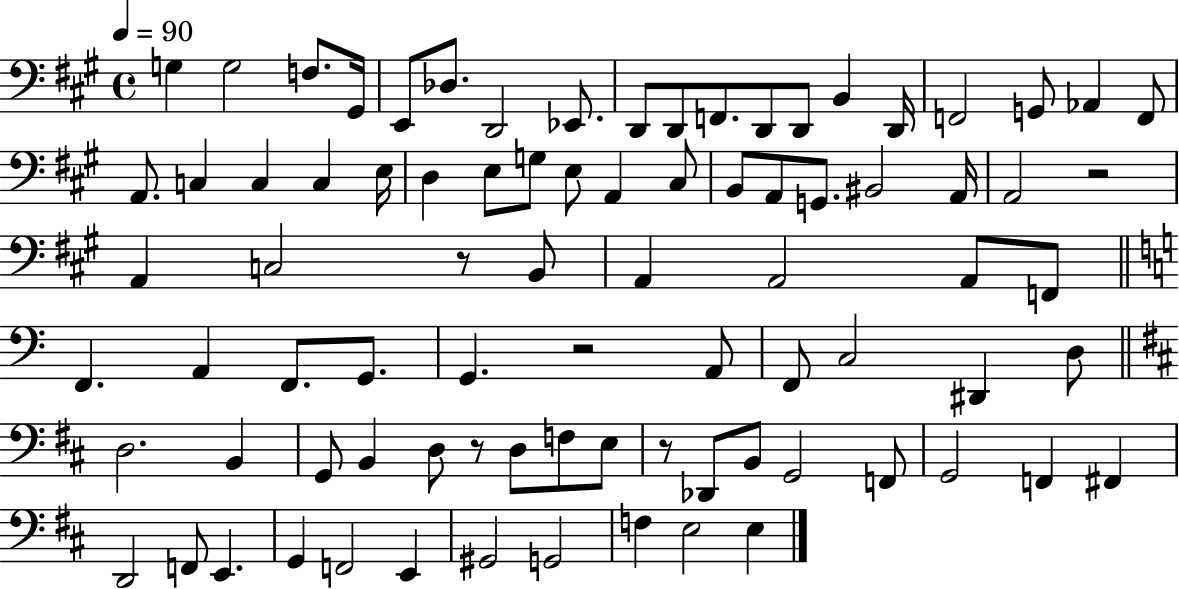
{
  \clef bass
  \time 4/4
  \defaultTimeSignature
  \key a \major
  \tempo 4 = 90
  g4 g2 f8. gis,16 | e,8 des8. d,2 ees,8. | d,8 d,8 f,8. d,8 d,8 b,4 d,16 | f,2 g,8 aes,4 f,8 | \break a,8. c4 c4 c4 e16 | d4 e8 g8 e8 a,4 cis8 | b,8 a,8 g,8. bis,2 a,16 | a,2 r2 | \break a,4 c2 r8 b,8 | a,4 a,2 a,8 f,8 | \bar "||" \break \key a \minor f,4. a,4 f,8. g,8. | g,4. r2 a,8 | f,8 c2 dis,4 d8 | \bar "||" \break \key d \major d2. b,4 | g,8 b,4 d8 r8 d8 f8 e8 | r8 des,8 b,8 g,2 f,8 | g,2 f,4 fis,4 | \break d,2 f,8 e,4. | g,4 f,2 e,4 | gis,2 g,2 | f4 e2 e4 | \break \bar "|."
}